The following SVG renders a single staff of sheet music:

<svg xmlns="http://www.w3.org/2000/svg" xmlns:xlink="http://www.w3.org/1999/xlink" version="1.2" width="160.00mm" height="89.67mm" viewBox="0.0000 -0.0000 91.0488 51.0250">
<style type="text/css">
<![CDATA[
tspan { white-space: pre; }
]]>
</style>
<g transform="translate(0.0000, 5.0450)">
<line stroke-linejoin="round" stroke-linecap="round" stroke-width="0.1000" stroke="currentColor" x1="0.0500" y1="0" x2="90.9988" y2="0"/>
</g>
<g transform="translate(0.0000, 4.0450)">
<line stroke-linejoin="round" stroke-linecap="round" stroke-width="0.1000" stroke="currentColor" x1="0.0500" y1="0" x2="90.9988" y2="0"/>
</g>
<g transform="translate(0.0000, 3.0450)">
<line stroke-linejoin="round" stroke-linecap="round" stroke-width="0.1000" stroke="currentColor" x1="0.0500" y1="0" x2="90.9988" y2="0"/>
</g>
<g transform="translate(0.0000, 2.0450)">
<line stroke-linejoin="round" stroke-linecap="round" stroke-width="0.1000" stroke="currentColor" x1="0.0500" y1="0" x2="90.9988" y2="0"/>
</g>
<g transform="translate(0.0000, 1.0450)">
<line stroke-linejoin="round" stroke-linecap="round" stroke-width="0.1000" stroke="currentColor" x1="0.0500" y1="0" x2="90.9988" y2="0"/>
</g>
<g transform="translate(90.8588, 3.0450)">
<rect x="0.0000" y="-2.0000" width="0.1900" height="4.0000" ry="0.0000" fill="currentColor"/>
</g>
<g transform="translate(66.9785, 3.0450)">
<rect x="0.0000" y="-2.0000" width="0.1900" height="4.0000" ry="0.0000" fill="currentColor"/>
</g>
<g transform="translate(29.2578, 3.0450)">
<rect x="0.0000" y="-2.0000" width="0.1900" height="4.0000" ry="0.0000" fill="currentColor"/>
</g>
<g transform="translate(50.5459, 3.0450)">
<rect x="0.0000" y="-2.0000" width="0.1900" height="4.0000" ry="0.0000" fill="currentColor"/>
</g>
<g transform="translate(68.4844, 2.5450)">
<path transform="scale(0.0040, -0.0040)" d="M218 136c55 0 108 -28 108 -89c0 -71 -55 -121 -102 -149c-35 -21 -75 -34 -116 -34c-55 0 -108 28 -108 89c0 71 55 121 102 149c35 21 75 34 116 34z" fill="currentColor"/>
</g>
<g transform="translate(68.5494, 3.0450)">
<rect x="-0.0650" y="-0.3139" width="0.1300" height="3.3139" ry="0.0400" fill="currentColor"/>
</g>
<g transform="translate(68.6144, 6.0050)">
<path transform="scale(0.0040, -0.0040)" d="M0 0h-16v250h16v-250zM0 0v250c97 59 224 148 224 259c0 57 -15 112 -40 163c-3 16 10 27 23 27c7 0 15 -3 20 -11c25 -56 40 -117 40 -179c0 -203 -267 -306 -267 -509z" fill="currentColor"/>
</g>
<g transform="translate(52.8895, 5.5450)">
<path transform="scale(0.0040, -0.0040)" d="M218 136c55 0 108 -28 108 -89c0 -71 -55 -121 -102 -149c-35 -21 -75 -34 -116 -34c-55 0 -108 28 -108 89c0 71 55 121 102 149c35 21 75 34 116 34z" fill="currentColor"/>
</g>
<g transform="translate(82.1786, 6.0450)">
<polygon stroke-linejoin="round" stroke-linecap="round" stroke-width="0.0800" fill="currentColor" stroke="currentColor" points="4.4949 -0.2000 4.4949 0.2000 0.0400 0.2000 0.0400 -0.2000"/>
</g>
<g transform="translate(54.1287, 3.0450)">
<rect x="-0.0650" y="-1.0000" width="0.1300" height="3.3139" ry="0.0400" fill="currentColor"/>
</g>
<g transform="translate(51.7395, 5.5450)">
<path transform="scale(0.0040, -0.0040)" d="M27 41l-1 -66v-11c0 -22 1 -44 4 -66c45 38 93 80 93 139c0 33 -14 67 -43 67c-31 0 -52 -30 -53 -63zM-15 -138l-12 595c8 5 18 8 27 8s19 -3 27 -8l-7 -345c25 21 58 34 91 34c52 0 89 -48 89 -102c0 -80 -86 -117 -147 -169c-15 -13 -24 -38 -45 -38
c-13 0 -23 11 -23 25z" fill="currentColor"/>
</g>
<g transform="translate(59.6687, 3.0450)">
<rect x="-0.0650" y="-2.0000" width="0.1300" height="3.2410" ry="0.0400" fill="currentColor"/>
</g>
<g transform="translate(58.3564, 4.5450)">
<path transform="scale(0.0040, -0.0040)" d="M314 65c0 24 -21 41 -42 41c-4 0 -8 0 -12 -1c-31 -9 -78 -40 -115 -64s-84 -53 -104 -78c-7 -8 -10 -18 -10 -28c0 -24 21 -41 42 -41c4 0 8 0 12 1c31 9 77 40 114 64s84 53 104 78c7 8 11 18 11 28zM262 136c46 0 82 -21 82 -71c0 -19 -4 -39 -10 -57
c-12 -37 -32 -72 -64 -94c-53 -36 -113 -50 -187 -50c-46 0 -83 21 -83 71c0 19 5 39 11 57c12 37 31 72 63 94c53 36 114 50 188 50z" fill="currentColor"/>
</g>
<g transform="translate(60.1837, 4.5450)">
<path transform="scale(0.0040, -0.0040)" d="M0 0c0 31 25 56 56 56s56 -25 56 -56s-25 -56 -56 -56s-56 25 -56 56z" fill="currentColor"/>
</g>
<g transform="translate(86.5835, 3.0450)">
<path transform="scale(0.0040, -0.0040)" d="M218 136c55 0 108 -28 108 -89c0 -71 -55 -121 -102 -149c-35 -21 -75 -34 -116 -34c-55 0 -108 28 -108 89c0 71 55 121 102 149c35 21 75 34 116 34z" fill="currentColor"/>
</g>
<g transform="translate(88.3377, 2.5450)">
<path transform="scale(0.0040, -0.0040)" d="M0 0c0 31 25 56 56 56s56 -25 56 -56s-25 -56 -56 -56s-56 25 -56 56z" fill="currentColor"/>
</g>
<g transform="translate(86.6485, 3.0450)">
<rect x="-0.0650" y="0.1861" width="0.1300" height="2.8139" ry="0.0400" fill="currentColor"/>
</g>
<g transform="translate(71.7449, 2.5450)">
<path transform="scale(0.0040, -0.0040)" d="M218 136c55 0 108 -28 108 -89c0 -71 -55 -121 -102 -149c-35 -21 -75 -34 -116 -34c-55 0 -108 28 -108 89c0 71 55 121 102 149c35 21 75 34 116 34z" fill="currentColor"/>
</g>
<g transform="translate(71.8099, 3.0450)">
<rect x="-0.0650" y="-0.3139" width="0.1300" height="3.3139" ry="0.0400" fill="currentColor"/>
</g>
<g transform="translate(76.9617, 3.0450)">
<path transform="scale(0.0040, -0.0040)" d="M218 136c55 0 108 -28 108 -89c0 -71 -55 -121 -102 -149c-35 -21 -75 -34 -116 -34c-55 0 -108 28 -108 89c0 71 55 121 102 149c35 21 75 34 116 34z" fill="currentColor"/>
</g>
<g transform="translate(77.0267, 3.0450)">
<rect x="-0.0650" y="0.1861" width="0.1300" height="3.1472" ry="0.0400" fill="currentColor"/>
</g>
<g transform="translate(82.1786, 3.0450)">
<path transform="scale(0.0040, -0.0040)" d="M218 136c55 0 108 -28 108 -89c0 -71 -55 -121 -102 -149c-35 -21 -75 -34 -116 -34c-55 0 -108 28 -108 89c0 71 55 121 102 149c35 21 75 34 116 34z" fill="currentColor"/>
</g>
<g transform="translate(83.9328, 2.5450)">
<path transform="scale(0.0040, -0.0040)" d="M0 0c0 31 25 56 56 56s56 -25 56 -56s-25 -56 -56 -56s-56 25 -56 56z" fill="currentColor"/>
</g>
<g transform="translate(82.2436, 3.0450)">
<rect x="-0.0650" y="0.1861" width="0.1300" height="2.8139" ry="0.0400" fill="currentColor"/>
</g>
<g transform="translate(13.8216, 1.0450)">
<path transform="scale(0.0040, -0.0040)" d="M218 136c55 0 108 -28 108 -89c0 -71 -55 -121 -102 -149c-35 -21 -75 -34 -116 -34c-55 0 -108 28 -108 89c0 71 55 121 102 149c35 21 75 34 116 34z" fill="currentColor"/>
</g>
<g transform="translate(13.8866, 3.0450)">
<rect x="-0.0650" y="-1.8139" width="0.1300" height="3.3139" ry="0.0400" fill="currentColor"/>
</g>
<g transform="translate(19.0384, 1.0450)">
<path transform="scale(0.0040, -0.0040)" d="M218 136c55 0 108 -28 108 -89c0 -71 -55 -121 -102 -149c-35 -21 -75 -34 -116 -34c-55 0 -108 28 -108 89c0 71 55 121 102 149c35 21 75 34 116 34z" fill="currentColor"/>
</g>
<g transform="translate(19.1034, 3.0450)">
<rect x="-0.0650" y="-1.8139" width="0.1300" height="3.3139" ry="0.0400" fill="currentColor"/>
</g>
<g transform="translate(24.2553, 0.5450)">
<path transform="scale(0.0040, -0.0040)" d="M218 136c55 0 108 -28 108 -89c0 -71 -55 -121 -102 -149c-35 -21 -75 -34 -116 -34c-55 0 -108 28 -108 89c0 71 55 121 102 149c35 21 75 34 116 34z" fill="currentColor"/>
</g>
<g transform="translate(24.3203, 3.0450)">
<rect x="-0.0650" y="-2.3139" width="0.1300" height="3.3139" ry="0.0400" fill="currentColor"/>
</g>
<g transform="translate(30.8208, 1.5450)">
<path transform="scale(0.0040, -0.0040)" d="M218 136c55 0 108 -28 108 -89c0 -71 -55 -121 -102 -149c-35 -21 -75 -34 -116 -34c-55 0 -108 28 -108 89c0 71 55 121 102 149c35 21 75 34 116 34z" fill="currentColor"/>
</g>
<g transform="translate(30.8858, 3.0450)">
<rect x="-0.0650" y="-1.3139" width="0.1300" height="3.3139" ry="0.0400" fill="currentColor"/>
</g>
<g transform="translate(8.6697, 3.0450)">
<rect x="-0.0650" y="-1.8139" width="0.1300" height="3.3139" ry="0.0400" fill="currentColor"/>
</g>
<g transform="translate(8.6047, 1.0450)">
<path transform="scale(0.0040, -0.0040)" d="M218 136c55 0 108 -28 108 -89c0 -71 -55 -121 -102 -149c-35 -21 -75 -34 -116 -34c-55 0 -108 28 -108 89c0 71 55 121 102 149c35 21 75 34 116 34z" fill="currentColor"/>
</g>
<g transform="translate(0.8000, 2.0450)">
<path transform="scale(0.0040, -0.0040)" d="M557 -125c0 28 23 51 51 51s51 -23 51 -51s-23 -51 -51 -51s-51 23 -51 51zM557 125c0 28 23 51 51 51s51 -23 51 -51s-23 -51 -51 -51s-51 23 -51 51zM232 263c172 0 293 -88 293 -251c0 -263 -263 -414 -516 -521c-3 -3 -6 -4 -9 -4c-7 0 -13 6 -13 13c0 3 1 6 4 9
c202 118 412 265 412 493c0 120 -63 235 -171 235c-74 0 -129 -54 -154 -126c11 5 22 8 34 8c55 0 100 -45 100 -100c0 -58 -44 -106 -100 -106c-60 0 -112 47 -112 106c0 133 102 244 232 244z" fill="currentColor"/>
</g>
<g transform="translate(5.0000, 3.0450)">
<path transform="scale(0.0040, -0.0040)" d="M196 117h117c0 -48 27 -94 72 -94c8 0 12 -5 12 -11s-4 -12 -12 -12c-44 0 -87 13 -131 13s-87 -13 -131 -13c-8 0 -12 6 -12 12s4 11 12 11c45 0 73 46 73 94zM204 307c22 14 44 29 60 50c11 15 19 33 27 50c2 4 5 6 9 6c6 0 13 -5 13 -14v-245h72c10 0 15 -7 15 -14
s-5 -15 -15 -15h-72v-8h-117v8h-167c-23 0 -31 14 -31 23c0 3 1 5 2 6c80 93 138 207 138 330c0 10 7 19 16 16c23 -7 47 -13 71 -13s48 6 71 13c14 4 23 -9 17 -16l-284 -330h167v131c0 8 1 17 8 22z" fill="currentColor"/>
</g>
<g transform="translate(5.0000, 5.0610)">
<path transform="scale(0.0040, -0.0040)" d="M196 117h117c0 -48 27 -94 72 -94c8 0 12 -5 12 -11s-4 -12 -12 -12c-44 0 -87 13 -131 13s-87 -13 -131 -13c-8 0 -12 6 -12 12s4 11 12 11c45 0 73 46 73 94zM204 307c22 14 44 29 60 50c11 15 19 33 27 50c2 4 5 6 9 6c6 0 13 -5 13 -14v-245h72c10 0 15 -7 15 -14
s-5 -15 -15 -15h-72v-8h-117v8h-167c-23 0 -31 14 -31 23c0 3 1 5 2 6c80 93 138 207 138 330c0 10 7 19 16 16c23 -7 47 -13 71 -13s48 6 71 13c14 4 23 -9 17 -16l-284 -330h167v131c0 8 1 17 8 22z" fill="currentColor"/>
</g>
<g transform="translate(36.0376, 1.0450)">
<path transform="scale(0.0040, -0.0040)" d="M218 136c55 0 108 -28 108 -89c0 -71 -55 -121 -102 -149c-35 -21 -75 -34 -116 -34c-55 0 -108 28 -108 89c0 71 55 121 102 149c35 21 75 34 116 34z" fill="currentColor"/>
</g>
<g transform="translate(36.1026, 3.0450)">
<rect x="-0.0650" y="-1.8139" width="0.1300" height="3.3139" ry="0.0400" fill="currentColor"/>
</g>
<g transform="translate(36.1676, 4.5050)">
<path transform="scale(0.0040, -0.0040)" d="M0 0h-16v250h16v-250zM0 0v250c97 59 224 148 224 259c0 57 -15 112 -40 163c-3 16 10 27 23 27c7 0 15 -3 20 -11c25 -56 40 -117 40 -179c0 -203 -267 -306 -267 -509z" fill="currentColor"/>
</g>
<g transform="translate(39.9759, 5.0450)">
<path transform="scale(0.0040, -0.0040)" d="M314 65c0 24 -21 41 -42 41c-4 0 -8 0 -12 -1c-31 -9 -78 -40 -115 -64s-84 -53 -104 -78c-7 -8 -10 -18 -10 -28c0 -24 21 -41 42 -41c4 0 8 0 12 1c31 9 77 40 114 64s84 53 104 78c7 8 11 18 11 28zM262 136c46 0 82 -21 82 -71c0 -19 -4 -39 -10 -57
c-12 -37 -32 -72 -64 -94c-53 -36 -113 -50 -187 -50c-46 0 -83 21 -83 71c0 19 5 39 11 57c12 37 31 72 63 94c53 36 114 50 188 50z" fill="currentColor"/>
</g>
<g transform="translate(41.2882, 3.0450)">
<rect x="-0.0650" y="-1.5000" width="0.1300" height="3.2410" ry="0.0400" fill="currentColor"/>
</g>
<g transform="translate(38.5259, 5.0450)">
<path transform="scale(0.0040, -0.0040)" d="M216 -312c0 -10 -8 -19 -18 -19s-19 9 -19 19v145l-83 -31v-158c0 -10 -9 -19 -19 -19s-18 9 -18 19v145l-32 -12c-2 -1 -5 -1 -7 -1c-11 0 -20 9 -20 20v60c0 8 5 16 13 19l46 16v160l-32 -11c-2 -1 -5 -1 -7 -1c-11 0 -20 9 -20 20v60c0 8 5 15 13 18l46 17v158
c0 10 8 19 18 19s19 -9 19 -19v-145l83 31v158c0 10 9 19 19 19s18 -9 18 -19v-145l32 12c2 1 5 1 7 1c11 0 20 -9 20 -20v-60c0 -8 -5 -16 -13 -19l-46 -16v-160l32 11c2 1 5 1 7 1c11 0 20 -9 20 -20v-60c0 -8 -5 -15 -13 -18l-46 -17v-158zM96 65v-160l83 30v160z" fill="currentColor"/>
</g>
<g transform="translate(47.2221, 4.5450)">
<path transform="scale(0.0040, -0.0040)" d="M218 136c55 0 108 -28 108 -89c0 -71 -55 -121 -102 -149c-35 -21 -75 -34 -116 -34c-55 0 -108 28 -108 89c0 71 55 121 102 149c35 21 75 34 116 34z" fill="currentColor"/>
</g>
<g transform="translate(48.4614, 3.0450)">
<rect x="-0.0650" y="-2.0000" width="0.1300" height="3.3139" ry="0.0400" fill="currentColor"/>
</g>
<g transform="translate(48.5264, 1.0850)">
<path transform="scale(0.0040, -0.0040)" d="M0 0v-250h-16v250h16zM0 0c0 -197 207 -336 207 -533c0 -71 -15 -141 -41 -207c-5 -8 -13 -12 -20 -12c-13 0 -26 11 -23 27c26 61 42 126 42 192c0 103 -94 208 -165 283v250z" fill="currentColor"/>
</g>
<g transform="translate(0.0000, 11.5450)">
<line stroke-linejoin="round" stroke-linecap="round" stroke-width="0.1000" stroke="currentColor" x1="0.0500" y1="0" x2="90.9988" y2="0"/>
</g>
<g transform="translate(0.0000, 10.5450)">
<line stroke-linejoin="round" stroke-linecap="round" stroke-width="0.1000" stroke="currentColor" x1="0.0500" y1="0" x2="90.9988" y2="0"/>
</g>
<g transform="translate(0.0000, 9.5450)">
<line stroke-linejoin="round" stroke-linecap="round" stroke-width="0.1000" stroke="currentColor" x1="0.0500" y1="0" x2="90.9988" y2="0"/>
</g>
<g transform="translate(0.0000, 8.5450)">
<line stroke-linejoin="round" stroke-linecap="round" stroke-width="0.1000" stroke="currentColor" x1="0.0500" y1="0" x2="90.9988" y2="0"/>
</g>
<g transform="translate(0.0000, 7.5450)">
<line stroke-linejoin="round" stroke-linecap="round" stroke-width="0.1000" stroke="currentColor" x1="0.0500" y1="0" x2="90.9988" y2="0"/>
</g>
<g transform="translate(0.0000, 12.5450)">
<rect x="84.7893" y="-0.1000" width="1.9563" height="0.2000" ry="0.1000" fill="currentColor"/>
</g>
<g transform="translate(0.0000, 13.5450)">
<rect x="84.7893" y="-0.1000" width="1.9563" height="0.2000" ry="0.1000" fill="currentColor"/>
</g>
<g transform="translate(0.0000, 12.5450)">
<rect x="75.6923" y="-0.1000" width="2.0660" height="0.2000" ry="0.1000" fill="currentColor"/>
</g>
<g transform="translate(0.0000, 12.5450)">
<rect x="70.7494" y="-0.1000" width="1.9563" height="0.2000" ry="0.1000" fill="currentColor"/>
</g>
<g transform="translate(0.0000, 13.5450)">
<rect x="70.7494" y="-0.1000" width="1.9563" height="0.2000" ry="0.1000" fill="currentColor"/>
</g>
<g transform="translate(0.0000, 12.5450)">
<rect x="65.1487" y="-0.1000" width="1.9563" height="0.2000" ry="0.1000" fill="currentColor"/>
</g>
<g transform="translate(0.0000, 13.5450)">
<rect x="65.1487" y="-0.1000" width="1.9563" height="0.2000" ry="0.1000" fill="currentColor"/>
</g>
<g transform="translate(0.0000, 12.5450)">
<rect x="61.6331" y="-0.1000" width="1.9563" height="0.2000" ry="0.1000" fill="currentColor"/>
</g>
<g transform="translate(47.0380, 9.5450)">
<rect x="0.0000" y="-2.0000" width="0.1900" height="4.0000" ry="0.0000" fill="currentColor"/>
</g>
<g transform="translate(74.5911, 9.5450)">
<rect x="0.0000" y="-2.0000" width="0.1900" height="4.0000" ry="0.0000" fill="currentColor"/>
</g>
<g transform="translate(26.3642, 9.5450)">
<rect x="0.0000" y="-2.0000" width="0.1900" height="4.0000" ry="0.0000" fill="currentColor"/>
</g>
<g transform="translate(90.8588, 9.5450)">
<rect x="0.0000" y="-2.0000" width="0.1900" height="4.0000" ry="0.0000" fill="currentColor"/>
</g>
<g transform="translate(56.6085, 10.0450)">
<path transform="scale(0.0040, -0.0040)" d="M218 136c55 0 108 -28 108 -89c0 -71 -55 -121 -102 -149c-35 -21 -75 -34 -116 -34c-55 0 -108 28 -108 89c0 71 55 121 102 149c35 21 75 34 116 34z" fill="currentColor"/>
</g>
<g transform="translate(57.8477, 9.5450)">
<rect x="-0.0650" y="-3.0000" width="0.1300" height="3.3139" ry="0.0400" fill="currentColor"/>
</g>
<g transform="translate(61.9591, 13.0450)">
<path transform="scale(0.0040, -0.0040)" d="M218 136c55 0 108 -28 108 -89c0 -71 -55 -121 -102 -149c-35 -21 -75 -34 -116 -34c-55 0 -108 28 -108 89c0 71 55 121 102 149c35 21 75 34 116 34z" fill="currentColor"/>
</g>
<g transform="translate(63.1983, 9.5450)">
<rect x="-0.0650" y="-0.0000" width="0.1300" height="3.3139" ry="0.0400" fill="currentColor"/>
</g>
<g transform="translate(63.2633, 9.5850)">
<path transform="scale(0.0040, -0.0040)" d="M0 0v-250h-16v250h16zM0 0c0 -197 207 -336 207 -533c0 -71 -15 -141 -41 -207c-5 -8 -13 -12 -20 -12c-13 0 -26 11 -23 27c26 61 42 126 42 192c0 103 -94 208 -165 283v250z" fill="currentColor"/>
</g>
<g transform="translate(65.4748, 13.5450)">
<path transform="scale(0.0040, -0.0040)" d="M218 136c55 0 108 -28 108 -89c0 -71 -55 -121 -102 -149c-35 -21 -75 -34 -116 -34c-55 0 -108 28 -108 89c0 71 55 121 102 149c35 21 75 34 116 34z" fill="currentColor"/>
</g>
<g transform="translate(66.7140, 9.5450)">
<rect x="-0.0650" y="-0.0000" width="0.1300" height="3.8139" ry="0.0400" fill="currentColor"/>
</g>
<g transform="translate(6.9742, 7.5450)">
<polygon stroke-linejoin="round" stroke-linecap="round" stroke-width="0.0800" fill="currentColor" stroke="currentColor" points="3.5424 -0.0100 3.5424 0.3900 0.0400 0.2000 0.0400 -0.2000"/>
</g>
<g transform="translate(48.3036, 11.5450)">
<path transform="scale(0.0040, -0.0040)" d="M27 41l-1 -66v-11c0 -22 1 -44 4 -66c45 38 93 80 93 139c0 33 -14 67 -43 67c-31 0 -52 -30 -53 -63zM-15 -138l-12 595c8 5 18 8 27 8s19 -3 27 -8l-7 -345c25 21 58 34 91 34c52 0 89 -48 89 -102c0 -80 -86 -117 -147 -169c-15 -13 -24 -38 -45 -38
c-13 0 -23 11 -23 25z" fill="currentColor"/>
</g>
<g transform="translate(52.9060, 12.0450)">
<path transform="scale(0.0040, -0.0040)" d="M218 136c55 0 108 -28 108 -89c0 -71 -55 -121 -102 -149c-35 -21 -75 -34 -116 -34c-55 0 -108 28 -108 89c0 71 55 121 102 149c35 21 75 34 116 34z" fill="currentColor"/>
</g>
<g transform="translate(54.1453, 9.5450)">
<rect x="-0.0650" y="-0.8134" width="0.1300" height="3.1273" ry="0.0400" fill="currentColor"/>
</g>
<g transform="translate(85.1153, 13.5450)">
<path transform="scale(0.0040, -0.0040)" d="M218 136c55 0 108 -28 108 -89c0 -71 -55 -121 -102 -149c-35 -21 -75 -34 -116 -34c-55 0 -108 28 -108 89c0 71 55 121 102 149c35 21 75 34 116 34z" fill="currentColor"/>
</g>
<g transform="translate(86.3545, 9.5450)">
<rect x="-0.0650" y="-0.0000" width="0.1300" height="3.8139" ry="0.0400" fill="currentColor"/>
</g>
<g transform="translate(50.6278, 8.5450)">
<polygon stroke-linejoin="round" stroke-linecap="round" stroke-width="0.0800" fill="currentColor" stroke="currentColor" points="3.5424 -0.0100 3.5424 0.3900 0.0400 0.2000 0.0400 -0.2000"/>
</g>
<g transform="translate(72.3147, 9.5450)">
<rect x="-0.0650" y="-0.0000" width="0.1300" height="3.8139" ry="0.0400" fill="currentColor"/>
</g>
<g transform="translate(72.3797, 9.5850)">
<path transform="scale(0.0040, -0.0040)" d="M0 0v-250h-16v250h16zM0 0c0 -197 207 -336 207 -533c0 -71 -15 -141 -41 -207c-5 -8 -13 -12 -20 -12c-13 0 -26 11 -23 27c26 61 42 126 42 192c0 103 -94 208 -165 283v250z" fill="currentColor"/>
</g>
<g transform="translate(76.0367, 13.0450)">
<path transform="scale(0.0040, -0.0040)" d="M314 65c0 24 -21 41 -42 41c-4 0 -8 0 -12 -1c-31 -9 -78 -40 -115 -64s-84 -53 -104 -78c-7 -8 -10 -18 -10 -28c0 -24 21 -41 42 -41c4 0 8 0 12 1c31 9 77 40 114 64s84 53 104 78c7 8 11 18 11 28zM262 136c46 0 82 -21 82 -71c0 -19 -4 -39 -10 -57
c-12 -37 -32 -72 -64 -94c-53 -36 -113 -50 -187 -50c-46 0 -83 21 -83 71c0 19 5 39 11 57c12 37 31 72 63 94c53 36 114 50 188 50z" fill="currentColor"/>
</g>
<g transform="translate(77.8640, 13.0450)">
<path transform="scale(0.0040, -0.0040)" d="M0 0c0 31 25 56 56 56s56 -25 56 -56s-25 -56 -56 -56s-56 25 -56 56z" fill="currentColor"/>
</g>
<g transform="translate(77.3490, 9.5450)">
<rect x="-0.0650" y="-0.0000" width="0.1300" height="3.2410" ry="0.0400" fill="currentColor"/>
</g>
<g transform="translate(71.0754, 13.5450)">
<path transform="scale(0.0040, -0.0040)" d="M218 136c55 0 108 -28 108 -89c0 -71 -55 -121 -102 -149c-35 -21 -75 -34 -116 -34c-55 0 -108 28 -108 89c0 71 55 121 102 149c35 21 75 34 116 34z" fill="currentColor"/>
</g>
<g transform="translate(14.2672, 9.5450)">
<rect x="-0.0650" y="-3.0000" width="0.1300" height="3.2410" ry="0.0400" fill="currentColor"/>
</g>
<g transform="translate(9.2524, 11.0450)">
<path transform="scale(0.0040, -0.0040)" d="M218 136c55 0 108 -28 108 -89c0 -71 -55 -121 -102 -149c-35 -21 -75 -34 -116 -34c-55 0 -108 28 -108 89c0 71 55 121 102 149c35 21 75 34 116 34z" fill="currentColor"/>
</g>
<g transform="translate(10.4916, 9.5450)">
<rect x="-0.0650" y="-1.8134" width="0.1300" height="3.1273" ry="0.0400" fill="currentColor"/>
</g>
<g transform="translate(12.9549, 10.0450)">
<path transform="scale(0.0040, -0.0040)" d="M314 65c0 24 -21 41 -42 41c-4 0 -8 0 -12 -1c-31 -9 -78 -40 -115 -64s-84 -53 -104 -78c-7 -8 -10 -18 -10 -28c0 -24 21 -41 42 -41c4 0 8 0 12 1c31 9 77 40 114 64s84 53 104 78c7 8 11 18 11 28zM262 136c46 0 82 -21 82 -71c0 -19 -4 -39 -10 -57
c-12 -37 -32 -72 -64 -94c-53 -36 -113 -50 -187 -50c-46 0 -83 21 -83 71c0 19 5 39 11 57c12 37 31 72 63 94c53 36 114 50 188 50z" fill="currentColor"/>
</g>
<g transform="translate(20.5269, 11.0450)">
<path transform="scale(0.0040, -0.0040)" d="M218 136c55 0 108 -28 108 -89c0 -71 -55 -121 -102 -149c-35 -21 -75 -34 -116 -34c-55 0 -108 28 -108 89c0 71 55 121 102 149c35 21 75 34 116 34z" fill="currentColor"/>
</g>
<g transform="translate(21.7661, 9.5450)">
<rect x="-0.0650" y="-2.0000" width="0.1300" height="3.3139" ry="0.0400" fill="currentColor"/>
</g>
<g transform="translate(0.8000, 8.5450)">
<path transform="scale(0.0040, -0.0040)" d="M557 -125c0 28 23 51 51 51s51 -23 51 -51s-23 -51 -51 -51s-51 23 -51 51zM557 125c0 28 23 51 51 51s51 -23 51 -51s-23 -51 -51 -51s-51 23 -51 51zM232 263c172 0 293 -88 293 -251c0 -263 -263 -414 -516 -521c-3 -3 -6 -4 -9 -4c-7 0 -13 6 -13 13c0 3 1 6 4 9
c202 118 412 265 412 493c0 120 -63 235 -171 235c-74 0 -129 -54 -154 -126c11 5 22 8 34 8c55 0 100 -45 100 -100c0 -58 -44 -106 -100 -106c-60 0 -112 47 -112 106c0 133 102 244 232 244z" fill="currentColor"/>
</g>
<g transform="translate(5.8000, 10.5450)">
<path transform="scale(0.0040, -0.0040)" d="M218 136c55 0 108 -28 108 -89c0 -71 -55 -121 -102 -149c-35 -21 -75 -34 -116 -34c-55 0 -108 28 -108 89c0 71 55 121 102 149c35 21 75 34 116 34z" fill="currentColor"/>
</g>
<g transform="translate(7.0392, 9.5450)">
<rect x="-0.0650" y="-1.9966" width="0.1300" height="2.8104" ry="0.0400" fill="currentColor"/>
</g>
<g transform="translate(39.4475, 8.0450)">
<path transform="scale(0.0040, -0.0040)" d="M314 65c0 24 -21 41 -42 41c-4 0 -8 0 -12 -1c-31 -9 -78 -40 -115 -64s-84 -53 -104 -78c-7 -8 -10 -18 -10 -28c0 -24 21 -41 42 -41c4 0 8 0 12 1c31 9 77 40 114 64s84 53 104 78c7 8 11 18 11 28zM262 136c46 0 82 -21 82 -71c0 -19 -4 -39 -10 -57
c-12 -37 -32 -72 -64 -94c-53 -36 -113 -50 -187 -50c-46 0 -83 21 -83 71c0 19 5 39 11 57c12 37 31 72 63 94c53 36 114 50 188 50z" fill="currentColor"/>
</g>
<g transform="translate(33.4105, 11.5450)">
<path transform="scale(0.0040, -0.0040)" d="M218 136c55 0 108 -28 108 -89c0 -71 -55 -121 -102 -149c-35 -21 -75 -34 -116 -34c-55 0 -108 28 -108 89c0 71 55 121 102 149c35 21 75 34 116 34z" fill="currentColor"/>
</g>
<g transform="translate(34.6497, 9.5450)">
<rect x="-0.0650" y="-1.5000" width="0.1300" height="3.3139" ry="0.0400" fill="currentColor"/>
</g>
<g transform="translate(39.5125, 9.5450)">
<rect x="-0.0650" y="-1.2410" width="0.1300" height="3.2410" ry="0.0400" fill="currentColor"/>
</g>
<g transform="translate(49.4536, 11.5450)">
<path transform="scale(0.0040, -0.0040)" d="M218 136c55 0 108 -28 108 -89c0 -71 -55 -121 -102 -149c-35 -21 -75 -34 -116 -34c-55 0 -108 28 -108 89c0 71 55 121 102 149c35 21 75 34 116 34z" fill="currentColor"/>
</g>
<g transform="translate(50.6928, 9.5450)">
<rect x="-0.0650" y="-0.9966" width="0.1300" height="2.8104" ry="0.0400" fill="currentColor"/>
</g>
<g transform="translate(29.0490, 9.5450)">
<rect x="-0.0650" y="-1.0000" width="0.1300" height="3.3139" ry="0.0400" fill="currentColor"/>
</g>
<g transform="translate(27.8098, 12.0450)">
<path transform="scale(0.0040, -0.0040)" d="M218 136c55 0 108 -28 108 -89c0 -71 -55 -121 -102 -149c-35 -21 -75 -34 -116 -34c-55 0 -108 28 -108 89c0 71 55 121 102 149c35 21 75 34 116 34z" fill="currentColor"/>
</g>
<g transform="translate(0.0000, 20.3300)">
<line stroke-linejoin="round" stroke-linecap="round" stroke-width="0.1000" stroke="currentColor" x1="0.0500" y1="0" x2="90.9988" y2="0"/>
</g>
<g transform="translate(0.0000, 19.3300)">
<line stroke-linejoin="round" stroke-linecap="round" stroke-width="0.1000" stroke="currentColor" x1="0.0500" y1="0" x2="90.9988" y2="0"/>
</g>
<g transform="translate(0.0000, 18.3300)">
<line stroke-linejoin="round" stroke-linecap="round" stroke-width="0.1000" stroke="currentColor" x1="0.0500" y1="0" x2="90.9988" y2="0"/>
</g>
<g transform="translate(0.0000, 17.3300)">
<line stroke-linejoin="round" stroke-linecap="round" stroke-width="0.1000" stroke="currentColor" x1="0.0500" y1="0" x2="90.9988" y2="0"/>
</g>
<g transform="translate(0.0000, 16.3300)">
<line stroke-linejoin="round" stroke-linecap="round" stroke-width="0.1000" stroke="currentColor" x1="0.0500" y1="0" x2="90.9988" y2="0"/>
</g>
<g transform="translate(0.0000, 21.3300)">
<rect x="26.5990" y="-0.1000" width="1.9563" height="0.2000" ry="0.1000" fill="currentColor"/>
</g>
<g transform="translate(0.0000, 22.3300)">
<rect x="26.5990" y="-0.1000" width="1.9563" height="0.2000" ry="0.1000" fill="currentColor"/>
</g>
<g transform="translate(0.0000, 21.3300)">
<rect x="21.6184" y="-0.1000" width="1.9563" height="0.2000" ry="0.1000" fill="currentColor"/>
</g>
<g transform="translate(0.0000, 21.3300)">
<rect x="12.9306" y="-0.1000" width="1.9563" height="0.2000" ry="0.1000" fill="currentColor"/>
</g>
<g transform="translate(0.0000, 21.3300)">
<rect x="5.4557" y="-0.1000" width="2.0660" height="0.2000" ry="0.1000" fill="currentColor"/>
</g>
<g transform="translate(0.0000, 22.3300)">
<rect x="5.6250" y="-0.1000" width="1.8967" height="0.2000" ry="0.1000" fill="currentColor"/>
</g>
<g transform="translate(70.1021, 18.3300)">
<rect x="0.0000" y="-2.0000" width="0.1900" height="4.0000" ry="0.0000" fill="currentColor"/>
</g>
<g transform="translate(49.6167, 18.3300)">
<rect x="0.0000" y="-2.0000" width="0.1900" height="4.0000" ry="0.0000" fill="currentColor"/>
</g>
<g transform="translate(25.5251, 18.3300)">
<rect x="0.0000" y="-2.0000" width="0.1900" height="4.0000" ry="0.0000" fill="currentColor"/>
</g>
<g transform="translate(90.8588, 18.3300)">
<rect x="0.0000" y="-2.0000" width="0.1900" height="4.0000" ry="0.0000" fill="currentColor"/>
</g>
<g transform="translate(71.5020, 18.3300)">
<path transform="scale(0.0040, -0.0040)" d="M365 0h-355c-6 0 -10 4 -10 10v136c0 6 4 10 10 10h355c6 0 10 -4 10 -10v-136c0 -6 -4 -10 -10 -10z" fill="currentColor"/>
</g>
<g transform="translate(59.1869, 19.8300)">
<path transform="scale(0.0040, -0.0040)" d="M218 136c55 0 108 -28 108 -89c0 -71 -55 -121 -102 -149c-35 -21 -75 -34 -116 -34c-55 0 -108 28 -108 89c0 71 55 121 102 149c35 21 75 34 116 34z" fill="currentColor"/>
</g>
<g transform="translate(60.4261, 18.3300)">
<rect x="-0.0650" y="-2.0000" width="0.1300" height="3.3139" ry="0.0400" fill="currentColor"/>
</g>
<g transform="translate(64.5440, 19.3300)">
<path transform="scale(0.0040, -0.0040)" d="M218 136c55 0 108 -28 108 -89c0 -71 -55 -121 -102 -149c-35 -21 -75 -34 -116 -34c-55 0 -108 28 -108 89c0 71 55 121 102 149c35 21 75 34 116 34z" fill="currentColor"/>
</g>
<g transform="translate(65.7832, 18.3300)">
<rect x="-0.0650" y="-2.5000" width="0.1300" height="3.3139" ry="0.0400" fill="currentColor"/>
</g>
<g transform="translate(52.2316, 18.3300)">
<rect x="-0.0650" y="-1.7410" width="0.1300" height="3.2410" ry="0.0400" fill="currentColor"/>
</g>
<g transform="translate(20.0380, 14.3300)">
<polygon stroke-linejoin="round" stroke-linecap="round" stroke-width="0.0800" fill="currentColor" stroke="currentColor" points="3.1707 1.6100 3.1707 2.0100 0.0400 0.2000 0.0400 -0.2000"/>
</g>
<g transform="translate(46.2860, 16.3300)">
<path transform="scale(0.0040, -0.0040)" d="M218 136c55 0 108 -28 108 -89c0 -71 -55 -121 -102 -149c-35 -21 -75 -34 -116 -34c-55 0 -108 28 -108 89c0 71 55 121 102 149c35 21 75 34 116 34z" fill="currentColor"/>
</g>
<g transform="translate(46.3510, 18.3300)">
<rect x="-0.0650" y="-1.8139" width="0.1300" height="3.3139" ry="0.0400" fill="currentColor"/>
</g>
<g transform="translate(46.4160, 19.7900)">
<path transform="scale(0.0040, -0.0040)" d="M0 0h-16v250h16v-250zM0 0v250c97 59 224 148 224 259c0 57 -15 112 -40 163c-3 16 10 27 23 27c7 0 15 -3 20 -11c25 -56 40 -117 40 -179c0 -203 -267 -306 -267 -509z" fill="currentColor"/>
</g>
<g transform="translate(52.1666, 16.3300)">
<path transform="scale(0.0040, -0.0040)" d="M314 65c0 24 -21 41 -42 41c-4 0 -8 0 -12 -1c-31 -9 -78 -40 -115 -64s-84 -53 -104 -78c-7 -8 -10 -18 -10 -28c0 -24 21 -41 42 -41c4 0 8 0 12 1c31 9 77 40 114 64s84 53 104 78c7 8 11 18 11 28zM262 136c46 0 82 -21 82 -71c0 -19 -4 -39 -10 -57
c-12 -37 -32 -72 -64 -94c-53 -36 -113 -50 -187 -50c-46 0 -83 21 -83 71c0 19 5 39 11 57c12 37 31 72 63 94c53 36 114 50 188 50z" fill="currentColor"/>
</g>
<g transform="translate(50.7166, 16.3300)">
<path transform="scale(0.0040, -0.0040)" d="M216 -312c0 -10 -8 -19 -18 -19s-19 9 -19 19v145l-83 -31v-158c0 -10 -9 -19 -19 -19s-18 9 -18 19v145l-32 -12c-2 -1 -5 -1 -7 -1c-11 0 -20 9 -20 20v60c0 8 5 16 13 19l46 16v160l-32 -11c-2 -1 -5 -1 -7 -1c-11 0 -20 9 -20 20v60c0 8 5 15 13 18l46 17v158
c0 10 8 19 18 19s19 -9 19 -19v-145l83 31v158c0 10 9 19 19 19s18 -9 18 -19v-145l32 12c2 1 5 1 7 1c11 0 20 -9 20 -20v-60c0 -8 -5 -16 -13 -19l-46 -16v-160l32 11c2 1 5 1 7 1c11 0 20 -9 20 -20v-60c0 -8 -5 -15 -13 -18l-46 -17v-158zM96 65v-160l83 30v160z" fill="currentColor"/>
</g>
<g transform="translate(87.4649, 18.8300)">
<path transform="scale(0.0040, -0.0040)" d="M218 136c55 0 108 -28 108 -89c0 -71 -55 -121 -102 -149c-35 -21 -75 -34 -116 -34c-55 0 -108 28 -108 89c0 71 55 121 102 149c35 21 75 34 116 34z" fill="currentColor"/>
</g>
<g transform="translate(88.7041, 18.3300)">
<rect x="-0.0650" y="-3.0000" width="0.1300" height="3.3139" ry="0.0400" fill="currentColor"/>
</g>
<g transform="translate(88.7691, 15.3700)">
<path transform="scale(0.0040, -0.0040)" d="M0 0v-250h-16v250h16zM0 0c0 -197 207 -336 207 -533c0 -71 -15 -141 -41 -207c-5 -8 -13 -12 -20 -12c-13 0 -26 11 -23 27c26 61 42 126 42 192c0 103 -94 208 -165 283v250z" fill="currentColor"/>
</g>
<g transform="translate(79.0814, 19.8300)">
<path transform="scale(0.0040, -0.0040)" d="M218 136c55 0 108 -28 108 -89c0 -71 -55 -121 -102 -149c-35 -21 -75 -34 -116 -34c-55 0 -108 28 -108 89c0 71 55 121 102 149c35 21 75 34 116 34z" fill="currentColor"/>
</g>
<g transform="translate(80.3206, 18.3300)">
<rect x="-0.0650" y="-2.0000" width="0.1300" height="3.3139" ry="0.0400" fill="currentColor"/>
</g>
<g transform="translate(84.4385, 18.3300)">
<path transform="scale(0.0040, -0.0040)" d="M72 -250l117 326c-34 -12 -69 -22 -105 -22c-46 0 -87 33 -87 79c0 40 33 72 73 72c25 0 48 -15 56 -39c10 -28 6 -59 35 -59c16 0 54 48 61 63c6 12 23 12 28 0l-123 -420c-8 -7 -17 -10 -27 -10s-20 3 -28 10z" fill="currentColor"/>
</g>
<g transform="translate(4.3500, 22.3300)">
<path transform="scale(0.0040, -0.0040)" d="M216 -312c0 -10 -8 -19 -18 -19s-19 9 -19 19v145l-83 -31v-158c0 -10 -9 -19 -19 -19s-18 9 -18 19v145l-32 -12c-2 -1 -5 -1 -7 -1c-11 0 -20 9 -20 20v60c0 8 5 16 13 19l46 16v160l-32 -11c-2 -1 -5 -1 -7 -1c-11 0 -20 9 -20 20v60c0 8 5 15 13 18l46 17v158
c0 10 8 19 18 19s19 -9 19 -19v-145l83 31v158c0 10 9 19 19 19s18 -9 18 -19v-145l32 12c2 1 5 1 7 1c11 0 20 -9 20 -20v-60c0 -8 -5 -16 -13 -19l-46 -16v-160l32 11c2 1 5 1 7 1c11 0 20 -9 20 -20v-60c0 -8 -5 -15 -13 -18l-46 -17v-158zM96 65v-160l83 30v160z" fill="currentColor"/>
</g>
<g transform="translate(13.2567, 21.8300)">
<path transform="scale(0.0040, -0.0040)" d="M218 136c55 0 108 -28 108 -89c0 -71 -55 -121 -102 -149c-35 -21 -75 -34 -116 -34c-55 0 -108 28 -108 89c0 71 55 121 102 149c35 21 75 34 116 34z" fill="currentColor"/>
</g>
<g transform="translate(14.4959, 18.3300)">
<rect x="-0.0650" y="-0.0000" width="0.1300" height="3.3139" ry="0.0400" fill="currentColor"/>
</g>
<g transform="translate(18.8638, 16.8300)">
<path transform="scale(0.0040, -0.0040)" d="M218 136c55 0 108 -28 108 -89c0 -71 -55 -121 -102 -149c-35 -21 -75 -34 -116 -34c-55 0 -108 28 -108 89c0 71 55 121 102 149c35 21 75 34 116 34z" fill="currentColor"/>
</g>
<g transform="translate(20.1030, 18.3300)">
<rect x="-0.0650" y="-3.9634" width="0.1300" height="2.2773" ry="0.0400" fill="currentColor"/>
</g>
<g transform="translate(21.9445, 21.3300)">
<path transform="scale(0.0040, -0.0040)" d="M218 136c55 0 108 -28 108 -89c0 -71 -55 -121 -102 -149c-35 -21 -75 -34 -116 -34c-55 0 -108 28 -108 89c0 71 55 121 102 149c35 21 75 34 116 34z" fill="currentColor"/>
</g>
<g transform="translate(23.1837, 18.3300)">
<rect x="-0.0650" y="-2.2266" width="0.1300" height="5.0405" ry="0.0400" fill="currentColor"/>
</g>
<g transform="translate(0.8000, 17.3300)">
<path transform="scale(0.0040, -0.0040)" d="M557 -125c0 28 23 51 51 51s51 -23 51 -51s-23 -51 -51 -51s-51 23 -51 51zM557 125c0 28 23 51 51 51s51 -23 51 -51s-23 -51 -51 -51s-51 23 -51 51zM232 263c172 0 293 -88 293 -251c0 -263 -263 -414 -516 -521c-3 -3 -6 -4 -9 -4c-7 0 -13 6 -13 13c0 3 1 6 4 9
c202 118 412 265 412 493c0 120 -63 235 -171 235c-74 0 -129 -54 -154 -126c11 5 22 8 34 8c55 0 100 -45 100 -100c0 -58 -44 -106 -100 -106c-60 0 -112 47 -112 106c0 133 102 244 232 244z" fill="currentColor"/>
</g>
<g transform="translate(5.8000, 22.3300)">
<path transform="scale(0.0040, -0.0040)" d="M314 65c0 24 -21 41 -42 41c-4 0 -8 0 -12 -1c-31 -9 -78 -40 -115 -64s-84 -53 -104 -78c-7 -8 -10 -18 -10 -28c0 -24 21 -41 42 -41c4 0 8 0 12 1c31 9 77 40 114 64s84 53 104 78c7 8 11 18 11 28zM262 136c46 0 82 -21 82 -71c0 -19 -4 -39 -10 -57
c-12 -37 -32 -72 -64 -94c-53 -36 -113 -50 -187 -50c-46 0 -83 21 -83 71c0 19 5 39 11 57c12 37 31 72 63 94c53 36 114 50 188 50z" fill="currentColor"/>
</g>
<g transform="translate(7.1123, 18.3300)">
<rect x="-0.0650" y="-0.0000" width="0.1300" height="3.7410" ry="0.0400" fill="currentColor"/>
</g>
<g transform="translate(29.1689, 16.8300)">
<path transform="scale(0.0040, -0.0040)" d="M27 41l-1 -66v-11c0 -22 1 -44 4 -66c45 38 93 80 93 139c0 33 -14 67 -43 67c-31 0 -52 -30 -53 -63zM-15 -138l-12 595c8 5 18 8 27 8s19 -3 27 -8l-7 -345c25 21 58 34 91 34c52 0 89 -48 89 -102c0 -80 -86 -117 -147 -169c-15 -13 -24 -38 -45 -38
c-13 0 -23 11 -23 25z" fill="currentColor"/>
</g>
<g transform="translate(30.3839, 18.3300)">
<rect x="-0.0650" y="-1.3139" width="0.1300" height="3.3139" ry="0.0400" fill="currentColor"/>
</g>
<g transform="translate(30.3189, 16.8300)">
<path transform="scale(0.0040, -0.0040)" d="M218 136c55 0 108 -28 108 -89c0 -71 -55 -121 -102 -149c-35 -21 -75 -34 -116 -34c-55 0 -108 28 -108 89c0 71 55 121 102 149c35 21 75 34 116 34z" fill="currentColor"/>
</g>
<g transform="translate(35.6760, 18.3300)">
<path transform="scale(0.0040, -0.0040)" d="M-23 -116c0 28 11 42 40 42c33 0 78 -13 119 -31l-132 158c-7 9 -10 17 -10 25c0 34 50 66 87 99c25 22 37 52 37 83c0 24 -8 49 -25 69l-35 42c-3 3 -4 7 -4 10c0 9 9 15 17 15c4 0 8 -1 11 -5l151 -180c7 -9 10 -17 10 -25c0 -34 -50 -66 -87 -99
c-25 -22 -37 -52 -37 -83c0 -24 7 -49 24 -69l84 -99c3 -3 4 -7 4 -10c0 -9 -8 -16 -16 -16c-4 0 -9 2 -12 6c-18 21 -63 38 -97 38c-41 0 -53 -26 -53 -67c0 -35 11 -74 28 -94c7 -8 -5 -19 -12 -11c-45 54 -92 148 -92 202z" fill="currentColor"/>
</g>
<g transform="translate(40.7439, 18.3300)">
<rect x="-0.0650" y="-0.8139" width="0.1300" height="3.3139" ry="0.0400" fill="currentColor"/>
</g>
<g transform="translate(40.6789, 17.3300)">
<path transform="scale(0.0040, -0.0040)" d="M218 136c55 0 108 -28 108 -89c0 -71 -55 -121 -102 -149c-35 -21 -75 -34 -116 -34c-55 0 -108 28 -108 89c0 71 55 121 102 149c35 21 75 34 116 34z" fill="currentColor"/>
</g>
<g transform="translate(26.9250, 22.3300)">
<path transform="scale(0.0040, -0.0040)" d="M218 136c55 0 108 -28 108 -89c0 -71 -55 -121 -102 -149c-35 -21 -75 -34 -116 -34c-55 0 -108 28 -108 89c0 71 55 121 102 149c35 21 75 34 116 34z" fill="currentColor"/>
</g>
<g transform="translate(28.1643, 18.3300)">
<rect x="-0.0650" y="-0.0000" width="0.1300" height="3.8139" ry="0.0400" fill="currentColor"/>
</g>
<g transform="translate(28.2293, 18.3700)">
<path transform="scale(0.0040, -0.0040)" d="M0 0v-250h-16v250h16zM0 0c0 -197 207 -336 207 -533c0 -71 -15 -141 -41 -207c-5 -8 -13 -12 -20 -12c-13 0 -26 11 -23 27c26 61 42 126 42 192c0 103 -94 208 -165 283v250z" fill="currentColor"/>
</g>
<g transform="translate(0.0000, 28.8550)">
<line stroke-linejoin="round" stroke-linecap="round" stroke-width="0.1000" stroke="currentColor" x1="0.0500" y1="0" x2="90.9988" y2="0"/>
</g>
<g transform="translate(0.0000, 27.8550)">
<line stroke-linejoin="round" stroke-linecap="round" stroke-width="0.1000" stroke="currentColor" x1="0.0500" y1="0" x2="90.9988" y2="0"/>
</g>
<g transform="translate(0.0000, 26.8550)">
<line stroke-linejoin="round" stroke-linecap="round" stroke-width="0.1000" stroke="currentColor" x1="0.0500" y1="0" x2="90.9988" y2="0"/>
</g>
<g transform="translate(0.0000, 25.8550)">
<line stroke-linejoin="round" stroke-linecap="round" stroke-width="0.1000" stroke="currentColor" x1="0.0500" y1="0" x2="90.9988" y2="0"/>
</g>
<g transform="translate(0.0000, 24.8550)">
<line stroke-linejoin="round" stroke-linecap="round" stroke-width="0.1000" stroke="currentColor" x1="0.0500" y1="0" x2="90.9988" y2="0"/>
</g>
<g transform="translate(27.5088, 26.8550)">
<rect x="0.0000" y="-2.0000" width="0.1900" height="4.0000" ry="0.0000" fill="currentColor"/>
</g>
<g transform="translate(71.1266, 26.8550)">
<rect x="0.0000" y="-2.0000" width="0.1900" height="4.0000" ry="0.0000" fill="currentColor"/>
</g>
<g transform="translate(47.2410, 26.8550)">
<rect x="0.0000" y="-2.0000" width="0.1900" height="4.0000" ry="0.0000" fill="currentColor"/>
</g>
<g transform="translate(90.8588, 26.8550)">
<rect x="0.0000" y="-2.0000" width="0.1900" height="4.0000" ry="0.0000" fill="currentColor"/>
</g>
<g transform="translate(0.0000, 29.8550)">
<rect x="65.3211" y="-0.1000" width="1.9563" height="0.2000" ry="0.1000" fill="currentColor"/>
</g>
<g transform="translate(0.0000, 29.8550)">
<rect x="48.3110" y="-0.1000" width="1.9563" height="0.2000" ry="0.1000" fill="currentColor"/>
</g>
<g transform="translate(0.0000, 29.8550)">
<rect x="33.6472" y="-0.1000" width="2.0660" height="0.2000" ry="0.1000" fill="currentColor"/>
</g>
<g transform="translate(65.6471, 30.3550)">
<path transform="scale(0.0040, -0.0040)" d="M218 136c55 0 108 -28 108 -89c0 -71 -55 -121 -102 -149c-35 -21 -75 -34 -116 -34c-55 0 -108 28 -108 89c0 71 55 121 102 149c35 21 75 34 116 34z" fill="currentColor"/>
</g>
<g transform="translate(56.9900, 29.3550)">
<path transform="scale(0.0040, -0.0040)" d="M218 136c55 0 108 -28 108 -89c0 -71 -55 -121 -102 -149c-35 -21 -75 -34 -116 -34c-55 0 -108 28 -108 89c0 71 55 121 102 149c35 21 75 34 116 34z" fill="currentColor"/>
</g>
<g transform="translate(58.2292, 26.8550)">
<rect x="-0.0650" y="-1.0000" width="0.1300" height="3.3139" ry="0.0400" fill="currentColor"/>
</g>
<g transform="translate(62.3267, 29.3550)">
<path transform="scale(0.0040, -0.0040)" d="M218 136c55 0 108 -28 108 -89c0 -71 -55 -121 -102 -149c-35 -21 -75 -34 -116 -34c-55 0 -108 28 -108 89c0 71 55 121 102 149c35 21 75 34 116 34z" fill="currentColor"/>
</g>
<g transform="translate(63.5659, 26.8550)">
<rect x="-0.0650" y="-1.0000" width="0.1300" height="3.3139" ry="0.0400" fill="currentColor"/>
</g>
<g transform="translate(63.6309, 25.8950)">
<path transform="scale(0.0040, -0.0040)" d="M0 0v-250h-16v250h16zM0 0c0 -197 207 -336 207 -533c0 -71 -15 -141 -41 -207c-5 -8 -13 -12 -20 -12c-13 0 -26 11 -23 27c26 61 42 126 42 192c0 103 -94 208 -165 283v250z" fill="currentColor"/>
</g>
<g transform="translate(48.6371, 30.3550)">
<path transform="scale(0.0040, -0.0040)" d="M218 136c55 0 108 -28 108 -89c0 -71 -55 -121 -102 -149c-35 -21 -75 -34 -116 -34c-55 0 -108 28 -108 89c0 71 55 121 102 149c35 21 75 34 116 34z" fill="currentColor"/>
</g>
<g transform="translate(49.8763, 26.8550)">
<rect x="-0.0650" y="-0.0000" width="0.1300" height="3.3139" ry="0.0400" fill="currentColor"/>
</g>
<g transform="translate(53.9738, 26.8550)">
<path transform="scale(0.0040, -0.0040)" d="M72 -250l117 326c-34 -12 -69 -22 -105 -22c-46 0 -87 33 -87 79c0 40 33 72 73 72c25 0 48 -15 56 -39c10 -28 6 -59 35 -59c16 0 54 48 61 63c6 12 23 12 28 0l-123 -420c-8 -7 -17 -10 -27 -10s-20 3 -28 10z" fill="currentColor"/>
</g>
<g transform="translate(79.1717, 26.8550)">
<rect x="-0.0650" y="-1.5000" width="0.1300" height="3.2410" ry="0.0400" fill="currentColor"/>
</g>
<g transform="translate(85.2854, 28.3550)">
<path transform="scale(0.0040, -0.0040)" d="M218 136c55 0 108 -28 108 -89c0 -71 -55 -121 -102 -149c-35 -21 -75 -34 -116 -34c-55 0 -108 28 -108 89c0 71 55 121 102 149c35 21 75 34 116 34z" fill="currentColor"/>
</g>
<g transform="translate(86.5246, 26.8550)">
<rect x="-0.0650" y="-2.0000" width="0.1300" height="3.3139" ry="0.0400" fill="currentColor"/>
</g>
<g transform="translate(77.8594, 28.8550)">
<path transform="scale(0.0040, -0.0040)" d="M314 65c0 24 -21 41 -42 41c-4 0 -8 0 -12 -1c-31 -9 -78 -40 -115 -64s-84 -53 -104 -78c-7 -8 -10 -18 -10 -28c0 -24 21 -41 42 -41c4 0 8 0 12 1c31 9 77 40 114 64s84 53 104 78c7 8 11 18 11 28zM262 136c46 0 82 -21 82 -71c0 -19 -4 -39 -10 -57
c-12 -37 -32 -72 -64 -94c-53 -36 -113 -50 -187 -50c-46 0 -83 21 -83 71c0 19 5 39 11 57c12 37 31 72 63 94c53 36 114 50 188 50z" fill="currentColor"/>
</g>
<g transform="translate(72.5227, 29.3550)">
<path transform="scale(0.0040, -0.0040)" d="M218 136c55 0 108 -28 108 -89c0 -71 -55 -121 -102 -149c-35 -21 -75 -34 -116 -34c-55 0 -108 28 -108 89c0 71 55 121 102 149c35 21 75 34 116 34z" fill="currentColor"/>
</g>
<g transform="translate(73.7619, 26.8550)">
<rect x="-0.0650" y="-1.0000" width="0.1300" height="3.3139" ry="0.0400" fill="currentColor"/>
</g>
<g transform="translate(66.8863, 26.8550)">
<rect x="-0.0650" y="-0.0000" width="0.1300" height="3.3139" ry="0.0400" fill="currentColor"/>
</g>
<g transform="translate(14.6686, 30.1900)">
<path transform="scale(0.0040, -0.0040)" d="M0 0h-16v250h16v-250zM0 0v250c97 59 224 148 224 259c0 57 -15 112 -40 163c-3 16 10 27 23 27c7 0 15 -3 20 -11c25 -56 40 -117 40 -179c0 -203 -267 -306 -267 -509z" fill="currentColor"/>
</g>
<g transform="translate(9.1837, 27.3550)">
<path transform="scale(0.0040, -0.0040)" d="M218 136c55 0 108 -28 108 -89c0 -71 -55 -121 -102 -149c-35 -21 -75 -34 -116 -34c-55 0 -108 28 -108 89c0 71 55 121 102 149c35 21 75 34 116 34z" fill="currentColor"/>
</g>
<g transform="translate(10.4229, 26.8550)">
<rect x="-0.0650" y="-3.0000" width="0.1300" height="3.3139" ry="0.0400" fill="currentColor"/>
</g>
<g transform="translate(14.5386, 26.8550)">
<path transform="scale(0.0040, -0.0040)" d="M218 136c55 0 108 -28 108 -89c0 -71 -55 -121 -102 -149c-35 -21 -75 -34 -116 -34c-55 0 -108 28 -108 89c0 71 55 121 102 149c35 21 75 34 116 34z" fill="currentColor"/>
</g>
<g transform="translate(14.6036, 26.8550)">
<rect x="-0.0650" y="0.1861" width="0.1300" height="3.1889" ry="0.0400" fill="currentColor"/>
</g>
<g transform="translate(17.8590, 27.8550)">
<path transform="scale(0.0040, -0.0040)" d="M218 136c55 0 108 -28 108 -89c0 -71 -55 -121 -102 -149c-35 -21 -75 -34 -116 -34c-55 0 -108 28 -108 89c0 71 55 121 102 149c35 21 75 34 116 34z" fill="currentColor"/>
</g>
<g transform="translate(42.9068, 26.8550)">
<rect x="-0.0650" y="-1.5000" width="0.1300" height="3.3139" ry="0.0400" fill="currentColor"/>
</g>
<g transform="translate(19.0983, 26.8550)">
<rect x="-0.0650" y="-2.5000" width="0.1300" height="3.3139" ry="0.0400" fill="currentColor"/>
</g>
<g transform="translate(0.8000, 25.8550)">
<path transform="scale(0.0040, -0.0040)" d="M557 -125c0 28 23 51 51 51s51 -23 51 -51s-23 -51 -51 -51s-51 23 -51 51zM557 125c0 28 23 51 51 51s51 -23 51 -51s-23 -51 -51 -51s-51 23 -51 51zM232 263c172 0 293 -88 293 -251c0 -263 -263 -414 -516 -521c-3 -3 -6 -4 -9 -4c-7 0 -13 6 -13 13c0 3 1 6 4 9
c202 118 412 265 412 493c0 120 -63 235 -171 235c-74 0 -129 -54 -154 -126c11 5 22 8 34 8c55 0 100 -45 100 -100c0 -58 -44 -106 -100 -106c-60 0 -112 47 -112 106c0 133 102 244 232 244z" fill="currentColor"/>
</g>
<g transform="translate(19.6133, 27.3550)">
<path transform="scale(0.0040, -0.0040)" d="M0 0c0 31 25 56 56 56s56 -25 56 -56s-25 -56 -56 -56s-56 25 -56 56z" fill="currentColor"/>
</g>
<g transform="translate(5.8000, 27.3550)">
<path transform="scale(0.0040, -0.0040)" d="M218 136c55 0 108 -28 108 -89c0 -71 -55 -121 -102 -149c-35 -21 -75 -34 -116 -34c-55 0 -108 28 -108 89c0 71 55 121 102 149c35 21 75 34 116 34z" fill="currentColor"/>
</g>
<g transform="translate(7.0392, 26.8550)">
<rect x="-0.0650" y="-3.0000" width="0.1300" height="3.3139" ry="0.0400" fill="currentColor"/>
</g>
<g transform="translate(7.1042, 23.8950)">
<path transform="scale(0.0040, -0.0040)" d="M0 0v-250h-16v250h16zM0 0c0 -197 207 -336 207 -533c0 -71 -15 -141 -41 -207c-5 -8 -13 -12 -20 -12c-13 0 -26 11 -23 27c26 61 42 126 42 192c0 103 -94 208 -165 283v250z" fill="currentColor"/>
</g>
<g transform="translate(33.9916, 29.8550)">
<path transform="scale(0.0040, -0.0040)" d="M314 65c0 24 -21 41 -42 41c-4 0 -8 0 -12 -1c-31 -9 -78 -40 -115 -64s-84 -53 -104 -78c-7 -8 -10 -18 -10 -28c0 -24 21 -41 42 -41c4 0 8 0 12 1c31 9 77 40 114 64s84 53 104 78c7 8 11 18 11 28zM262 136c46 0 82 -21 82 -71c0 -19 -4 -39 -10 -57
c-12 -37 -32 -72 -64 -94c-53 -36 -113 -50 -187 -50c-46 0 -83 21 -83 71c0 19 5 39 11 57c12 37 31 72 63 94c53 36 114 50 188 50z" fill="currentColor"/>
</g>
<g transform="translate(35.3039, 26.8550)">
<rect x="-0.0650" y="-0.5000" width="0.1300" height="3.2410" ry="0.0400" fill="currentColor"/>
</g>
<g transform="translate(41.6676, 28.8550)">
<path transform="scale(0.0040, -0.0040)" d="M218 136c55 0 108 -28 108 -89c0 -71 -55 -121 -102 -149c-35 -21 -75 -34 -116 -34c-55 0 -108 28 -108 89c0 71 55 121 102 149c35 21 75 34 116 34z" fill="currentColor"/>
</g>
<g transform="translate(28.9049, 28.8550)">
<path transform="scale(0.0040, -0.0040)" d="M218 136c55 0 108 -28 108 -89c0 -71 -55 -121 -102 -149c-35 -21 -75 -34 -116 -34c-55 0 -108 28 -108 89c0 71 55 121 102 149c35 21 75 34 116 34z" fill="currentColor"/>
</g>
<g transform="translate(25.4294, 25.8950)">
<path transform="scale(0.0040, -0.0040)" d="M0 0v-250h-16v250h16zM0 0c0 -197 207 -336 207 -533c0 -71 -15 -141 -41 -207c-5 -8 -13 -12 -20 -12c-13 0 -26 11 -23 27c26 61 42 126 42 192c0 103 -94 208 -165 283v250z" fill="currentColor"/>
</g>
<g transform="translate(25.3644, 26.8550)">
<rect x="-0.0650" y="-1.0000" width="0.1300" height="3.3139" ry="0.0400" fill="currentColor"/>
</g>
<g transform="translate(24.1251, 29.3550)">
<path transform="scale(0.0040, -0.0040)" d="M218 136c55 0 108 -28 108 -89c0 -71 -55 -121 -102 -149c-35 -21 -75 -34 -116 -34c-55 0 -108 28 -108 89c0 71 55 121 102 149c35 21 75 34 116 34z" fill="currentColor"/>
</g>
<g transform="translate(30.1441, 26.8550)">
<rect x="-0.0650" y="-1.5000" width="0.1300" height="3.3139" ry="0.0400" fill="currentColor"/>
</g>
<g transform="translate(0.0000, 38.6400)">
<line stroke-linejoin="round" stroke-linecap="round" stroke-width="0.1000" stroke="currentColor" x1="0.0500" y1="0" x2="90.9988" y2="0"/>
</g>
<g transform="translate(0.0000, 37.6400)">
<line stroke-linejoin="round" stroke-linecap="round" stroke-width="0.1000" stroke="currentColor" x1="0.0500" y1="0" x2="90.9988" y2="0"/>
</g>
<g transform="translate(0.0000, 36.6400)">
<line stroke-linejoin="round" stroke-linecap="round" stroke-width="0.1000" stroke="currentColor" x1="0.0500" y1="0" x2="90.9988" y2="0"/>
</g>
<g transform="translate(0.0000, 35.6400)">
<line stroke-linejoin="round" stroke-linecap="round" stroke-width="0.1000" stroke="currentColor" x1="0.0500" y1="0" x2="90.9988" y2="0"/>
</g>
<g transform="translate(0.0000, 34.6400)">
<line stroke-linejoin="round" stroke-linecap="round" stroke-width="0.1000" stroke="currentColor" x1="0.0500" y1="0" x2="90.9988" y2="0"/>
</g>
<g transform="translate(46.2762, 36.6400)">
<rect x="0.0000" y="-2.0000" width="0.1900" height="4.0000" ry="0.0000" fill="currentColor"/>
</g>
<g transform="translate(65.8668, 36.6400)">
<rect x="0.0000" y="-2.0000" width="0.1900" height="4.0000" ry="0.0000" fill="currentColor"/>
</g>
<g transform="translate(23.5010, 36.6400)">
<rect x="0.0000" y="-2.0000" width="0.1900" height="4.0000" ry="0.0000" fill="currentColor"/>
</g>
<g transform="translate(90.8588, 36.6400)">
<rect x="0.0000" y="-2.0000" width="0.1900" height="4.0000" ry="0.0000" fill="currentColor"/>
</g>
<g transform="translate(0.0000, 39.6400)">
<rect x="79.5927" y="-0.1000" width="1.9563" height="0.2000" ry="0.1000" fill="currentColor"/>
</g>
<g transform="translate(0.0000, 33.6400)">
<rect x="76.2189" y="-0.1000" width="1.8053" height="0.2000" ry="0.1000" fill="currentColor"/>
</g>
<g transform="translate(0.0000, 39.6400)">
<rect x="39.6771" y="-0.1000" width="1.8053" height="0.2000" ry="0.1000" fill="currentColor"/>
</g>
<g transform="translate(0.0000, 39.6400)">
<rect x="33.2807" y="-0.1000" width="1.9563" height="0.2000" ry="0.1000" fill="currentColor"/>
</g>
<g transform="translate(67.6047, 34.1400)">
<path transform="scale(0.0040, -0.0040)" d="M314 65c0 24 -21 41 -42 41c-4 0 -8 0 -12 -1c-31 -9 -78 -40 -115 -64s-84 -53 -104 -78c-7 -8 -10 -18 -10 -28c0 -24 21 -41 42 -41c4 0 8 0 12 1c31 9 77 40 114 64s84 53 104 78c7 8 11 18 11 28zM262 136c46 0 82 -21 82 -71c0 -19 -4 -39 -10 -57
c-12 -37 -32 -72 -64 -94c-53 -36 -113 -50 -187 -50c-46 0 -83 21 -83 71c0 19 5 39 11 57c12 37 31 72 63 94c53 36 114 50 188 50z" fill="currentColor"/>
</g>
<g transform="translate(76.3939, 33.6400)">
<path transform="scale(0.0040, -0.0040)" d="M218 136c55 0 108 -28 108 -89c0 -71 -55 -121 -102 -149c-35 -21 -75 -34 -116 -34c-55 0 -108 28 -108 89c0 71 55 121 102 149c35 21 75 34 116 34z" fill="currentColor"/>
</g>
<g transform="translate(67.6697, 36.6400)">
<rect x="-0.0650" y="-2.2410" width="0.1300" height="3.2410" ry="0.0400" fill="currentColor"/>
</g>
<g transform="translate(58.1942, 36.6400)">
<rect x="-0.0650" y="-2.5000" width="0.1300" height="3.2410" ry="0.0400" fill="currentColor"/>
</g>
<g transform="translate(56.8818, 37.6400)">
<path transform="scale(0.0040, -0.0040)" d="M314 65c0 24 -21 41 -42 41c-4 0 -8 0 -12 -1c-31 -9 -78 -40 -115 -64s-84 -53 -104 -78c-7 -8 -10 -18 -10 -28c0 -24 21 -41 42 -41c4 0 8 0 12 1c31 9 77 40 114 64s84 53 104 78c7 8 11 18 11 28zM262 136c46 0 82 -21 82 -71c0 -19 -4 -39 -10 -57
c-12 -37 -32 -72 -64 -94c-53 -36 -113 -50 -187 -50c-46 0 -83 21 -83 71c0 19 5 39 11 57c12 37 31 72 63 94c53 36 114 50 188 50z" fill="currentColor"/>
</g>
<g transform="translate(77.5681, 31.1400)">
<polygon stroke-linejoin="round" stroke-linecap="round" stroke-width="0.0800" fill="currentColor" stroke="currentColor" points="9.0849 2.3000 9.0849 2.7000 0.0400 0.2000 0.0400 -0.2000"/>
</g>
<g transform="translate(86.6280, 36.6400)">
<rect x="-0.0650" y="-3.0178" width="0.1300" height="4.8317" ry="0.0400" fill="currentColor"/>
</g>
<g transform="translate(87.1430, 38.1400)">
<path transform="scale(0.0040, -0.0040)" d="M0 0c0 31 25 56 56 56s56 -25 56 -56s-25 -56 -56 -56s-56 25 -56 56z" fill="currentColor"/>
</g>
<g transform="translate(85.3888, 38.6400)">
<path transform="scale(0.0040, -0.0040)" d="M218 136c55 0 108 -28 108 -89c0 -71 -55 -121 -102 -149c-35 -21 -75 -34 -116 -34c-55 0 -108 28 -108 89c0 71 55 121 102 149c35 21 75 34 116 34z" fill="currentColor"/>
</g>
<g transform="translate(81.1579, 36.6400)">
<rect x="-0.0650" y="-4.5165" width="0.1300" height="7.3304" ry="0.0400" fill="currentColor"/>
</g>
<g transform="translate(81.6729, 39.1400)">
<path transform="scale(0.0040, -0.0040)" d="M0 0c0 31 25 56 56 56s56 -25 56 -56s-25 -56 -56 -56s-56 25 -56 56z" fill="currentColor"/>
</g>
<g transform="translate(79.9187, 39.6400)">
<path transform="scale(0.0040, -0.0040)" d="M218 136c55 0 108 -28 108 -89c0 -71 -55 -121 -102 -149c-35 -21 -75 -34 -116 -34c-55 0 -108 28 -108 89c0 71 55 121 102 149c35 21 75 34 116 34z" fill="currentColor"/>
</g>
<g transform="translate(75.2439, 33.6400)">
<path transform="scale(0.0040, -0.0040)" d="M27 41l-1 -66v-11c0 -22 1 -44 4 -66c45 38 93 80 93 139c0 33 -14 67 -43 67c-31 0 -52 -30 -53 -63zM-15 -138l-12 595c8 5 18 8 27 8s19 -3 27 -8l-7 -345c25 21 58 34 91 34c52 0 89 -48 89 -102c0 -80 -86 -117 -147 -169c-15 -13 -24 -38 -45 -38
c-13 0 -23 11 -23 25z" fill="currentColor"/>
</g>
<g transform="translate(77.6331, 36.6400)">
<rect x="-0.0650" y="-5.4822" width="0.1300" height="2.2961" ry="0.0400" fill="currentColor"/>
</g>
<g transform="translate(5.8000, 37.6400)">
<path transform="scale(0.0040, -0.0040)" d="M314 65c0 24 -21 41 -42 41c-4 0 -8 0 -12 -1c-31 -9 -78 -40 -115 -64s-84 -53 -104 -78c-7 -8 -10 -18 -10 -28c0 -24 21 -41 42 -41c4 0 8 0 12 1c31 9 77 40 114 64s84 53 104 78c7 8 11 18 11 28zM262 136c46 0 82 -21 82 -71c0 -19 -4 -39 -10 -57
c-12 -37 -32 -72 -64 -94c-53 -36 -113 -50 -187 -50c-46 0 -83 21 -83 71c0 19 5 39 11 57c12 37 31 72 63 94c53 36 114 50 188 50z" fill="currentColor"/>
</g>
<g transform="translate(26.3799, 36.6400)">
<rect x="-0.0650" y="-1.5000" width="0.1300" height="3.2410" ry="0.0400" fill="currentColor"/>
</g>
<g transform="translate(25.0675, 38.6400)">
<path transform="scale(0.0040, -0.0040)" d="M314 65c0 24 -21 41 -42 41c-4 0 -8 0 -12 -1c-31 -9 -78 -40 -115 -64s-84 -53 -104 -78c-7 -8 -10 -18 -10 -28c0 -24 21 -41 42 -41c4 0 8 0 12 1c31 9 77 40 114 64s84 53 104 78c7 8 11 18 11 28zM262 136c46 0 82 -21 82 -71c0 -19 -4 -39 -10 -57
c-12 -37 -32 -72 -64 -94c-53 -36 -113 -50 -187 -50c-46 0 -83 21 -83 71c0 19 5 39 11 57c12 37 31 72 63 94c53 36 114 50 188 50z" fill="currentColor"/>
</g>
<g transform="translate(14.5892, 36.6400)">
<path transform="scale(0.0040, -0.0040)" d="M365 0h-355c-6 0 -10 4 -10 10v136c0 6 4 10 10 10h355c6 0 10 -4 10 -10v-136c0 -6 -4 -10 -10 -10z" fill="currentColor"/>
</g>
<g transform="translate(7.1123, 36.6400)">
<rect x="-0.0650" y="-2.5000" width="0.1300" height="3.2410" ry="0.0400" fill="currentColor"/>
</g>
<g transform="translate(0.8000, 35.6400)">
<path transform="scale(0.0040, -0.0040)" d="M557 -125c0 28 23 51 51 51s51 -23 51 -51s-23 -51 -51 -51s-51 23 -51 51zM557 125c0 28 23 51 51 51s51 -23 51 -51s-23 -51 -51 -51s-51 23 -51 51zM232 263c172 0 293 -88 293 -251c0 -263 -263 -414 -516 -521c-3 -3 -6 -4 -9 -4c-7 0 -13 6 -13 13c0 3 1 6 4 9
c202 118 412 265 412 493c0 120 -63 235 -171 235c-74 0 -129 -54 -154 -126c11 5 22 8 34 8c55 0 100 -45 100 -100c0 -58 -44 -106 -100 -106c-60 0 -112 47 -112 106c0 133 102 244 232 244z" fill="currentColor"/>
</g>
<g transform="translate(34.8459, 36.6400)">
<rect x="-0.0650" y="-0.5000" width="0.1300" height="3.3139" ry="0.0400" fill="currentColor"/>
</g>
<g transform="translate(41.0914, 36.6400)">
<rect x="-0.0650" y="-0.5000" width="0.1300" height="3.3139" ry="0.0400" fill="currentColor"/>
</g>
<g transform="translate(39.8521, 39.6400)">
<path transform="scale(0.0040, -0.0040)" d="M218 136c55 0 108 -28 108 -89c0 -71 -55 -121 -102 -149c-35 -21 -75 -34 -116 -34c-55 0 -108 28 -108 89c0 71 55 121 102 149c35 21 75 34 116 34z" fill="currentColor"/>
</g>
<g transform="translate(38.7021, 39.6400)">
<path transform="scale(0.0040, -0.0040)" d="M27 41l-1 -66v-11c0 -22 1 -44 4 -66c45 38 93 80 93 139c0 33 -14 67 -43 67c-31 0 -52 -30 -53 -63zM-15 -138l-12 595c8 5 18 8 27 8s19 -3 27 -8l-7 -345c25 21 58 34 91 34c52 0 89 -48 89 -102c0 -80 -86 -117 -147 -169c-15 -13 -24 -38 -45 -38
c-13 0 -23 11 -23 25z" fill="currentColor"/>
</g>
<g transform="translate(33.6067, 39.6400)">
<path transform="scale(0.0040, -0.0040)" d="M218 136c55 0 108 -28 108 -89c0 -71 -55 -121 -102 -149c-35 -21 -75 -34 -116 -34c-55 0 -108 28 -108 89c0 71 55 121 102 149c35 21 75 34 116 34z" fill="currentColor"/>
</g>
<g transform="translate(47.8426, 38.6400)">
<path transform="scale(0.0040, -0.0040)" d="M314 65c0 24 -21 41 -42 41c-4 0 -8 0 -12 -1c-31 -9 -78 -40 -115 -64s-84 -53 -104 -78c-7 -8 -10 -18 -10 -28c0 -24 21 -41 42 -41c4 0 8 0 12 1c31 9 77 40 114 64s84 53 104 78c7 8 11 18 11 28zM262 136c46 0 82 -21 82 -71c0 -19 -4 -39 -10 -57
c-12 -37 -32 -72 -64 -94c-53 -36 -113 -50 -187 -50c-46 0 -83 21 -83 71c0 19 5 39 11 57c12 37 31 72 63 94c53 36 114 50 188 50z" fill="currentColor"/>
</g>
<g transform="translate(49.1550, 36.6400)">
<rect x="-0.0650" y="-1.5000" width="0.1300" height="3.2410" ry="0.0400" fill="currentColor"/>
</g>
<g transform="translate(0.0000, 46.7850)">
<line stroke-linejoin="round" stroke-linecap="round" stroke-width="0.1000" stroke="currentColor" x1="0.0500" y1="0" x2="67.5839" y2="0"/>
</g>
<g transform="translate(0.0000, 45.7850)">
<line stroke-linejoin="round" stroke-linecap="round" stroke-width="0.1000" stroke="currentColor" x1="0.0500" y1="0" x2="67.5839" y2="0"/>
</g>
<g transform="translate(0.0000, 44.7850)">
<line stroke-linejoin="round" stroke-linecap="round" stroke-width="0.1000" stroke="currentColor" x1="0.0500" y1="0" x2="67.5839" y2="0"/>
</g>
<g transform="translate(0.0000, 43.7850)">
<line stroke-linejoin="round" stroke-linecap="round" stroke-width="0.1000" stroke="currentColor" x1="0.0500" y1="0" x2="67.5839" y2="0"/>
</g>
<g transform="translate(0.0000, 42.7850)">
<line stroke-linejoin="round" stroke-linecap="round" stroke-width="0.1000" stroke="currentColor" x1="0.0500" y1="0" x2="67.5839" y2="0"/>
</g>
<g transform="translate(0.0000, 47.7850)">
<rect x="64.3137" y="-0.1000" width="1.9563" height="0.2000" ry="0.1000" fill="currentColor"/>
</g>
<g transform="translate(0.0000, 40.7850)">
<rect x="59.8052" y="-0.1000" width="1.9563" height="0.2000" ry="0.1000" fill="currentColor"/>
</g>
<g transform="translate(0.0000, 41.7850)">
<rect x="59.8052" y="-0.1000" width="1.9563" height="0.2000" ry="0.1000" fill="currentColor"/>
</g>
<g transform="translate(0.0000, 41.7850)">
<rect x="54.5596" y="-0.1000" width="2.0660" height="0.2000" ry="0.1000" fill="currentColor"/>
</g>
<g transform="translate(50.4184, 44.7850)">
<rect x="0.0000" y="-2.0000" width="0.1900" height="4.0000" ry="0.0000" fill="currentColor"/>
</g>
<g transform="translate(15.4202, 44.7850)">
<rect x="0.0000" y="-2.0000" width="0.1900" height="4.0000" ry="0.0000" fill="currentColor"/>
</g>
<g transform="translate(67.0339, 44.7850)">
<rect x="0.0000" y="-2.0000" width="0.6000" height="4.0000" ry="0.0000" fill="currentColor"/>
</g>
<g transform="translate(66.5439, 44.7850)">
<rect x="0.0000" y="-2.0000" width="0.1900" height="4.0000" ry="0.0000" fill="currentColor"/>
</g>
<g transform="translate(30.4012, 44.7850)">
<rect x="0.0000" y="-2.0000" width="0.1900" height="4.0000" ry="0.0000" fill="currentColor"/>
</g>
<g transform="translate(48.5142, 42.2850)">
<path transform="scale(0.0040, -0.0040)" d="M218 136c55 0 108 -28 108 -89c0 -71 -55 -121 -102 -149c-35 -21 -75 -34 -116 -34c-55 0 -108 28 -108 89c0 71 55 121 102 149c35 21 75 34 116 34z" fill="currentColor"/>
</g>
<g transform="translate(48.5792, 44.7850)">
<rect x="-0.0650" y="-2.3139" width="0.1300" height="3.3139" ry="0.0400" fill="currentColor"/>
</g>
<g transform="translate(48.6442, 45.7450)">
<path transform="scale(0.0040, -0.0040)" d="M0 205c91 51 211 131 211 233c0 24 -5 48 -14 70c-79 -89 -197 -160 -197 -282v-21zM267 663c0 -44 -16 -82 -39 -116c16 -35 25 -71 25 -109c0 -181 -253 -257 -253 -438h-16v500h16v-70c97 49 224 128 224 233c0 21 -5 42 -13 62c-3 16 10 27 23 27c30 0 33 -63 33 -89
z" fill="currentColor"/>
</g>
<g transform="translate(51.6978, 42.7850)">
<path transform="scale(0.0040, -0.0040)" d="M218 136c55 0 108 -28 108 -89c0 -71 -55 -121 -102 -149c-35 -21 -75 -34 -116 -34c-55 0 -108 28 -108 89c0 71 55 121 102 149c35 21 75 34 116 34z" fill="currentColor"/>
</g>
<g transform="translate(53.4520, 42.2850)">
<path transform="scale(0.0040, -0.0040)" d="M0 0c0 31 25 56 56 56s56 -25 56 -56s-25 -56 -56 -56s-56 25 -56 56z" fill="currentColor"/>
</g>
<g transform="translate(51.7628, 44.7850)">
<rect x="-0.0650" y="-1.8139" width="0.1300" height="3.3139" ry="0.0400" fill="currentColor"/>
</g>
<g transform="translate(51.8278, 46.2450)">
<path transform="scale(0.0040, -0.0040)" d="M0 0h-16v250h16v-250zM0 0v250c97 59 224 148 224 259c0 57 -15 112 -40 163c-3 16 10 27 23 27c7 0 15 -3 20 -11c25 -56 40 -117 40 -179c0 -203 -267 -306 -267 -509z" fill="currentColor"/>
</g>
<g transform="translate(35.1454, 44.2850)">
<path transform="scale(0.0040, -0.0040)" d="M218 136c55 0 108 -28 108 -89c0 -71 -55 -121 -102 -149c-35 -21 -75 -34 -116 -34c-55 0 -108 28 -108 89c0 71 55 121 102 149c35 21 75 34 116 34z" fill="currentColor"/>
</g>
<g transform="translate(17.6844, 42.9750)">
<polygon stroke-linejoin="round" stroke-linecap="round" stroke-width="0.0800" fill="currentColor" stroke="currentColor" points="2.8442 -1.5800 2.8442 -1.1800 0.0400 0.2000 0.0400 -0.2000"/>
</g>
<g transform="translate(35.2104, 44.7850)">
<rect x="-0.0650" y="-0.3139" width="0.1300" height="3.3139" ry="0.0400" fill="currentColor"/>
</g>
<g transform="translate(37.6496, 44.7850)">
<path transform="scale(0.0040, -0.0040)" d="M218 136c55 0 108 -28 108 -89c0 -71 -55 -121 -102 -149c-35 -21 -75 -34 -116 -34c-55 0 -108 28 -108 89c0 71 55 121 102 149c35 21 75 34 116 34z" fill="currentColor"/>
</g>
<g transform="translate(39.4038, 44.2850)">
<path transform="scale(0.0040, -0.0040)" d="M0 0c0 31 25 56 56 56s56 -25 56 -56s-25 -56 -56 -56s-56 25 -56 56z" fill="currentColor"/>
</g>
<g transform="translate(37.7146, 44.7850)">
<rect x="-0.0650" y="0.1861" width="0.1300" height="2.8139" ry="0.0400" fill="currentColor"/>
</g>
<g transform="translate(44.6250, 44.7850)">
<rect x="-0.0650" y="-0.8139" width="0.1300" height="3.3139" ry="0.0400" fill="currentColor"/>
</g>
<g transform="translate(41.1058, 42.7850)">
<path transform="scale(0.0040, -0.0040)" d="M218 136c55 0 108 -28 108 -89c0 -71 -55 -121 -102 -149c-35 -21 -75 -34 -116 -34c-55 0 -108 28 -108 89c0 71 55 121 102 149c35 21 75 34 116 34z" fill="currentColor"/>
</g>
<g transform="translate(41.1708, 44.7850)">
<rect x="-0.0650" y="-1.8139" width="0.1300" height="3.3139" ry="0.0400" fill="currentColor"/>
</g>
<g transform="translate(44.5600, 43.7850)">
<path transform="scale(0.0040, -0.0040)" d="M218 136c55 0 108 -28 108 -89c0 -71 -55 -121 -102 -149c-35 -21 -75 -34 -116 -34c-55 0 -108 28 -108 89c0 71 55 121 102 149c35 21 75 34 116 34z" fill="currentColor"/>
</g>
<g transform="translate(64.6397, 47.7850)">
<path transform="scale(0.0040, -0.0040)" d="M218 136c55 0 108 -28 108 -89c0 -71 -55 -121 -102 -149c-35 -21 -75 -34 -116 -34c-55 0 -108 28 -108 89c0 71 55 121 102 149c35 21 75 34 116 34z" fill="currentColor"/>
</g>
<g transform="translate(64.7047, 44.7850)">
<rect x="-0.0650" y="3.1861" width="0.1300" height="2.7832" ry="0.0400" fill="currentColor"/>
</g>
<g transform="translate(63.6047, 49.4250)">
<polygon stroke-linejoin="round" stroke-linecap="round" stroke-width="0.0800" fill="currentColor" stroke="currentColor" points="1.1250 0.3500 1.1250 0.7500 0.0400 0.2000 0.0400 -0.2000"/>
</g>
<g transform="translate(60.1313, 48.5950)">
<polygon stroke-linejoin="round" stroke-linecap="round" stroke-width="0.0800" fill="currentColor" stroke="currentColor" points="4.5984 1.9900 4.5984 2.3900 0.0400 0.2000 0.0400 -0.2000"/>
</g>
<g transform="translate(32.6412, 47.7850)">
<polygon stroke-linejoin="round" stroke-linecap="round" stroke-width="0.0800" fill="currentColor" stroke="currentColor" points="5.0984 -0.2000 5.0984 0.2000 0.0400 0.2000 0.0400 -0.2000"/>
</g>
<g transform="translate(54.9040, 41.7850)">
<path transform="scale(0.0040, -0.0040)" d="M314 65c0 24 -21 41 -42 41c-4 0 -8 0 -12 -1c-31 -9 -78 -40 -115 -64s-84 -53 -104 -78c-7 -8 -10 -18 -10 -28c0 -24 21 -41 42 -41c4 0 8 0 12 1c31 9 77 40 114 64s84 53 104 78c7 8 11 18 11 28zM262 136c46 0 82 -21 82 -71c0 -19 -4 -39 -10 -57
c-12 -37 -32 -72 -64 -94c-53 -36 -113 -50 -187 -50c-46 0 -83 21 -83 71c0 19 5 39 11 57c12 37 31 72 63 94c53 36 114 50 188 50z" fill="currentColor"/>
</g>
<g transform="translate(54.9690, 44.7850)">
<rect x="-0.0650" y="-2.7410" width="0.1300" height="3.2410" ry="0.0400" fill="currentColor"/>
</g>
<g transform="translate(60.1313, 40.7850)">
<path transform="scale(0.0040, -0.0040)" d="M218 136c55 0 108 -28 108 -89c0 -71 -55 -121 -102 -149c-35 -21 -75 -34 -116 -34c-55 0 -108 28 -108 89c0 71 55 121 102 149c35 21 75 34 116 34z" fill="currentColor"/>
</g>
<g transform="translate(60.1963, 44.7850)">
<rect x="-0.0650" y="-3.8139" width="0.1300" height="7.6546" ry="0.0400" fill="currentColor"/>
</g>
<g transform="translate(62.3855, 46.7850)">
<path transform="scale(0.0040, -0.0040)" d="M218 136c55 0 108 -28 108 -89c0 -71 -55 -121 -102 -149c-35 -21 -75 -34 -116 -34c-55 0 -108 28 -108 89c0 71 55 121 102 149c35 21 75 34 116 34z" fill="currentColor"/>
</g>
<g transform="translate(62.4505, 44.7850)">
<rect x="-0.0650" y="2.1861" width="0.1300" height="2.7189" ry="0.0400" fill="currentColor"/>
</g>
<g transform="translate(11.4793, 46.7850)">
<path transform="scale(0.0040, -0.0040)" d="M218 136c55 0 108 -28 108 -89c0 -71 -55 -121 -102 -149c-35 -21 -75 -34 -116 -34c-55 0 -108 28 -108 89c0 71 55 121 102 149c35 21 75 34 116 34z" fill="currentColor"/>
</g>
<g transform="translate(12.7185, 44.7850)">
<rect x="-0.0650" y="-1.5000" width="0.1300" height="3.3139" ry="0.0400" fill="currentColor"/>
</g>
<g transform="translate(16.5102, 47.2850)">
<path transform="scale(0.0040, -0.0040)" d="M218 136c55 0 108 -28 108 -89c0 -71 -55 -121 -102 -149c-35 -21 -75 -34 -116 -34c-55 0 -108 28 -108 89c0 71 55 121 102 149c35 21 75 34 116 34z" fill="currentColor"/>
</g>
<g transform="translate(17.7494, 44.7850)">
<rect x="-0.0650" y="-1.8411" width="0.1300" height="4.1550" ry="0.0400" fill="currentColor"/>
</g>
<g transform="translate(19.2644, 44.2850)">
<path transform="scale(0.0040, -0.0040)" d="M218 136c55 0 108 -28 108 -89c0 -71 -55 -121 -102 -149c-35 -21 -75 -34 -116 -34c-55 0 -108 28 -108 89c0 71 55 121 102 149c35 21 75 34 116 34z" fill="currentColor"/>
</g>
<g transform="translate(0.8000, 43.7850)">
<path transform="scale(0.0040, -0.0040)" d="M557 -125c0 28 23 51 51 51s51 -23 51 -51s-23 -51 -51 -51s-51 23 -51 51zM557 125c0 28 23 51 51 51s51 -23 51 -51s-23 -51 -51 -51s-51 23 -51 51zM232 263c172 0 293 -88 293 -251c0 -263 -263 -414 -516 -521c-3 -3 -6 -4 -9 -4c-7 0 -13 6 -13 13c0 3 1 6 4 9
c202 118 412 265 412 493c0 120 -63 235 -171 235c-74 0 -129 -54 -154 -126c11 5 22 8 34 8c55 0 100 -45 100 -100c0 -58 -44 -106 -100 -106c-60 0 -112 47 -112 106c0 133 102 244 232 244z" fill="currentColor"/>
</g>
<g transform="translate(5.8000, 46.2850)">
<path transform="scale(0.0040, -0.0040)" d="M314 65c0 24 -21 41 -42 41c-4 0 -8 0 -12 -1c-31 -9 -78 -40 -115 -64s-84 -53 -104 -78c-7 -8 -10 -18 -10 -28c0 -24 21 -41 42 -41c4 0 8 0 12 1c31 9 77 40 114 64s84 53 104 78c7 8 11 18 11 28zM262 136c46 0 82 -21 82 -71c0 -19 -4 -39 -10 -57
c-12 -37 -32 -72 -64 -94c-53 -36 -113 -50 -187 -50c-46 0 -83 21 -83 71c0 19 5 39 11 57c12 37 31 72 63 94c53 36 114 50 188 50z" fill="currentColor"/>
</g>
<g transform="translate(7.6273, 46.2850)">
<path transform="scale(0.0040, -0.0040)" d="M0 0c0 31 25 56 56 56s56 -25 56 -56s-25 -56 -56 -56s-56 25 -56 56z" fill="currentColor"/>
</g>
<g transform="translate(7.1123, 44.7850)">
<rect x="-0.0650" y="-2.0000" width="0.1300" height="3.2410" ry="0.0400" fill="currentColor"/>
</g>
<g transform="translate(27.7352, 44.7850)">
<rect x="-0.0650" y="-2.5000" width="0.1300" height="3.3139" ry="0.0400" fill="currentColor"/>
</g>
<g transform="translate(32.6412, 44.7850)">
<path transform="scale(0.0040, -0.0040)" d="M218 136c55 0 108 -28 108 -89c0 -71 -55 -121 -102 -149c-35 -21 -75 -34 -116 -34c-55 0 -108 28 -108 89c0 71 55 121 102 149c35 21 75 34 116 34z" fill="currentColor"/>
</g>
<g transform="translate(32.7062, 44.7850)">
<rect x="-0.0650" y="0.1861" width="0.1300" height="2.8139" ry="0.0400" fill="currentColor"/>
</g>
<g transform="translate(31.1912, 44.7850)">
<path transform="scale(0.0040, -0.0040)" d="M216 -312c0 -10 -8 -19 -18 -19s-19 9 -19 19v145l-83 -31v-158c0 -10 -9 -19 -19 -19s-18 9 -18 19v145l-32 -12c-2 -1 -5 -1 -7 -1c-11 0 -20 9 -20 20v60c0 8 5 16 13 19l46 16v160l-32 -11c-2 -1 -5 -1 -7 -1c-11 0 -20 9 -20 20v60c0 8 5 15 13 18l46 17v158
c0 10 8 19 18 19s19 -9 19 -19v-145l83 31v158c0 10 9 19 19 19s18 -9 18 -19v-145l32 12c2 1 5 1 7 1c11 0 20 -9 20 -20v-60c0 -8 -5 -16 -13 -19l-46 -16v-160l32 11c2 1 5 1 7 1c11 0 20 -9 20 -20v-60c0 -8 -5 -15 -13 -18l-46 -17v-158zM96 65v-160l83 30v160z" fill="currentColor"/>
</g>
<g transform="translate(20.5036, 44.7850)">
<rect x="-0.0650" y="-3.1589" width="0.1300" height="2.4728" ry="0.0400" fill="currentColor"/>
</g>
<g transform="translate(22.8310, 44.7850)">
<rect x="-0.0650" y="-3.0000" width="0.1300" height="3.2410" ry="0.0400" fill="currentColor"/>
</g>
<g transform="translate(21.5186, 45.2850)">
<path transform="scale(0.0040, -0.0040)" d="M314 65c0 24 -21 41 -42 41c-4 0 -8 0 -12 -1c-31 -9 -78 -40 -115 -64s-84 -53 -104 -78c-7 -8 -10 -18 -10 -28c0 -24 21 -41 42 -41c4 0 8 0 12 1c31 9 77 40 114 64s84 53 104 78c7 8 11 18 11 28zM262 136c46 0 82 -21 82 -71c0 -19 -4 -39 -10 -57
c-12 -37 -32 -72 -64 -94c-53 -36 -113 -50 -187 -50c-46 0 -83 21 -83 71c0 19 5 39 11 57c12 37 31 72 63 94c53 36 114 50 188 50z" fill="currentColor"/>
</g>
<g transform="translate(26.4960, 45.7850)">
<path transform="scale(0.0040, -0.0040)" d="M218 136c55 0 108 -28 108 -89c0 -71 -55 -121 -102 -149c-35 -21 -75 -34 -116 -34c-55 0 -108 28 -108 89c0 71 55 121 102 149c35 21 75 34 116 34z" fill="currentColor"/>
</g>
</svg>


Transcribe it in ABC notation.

X:1
T:
M:4/4
L:1/8
K:C clef=bass
A,2 A,2 A,2 B,2 | G,2 A, ^G,,4 A,, | _F,,2 A,,6 | E, E,2 D,2 D,3/2 D,3/2 |
B,, A,, C,4 A,,2 | F,,2 G,,2 G,4 | _G,, F,, C,2 D,, C,,2 C,, | D,,6 C,,2 |
^C,,4 D,,2 G, E,, | C,, _G,2 z2 F,2 A, | ^A,4 =A,,2 B,,2 | z4 A,,2 z C, |
C, C,2 D, B,,3 F,, | G,,2 E,,4 G,,2 | D,,2 z F,,2 F,, D,,2 | F,,2 G,,4 A,,2 |
B,,4 z4 | G,,4 E,,2 _E,,2 | G,,4 B,,4 | B,4 _C E,,3/2 G,,3/2 |
A,,6 G,,2 | F,, E, C,4 B,,2 | ^D, E, ^D,3/2 A,2 F,2 B,/2 | A,3/2 C4 E G,, E,,/2 |]